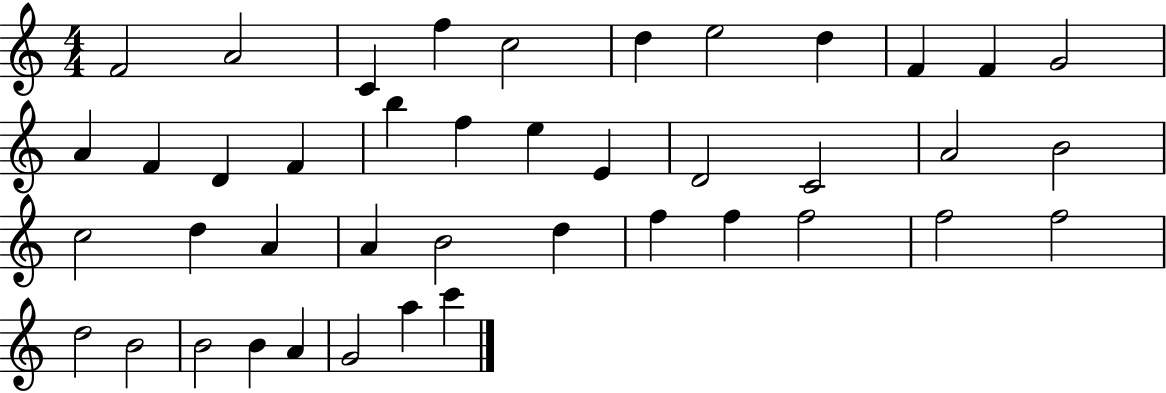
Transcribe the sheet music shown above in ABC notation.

X:1
T:
M:4/4
L:1/8
K:C
F4 A4 | C2 f2 c4 | d2 e4 d2 | F2 F2 G4 |
A2 F2 D2 F2 | b2 f2 e2 E2 | D4 C4 | A4 B4 |
c4 d2 A2 | A2 B4 d2 | f2 f2 f4 | f4 f4 |
d4 B4 | B4 B2 A2 | G4 a2 c'2 |]